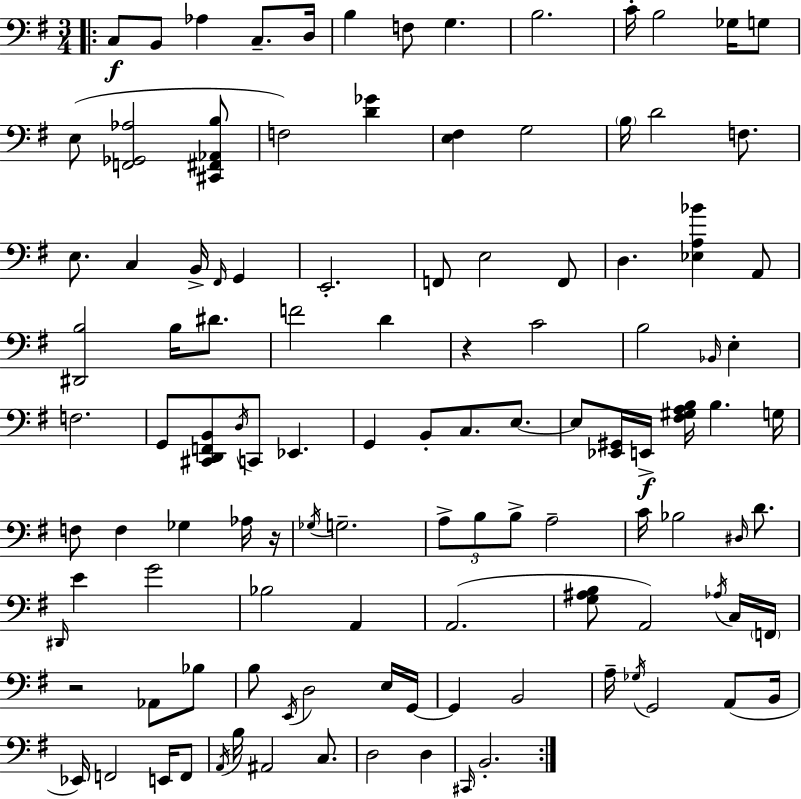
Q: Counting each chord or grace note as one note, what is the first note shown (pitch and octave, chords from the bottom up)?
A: C3